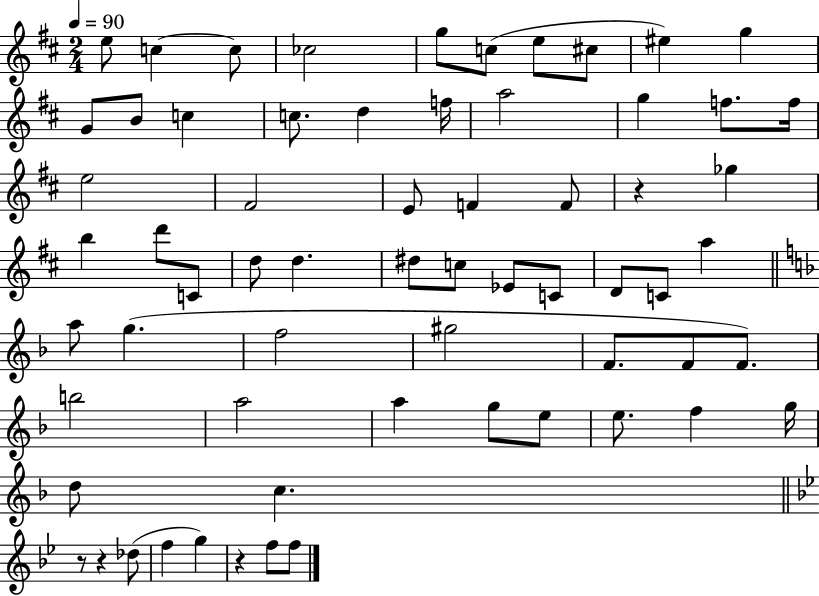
E5/e C5/q C5/e Cb5/h G5/e C5/e E5/e C#5/e E#5/q G5/q G4/e B4/e C5/q C5/e. D5/q F5/s A5/h G5/q F5/e. F5/s E5/h F#4/h E4/e F4/q F4/e R/q Gb5/q B5/q D6/e C4/e D5/e D5/q. D#5/e C5/e Eb4/e C4/e D4/e C4/e A5/q A5/e G5/q. F5/h G#5/h F4/e. F4/e F4/e. B5/h A5/h A5/q G5/e E5/e E5/e. F5/q G5/s D5/e C5/q. R/e R/q Db5/e F5/q G5/q R/q F5/e F5/e